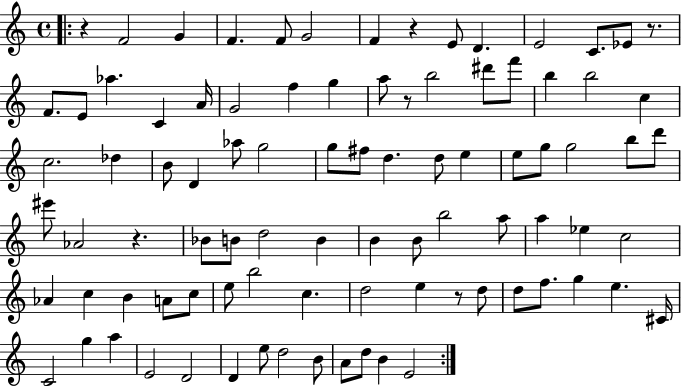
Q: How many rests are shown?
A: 6